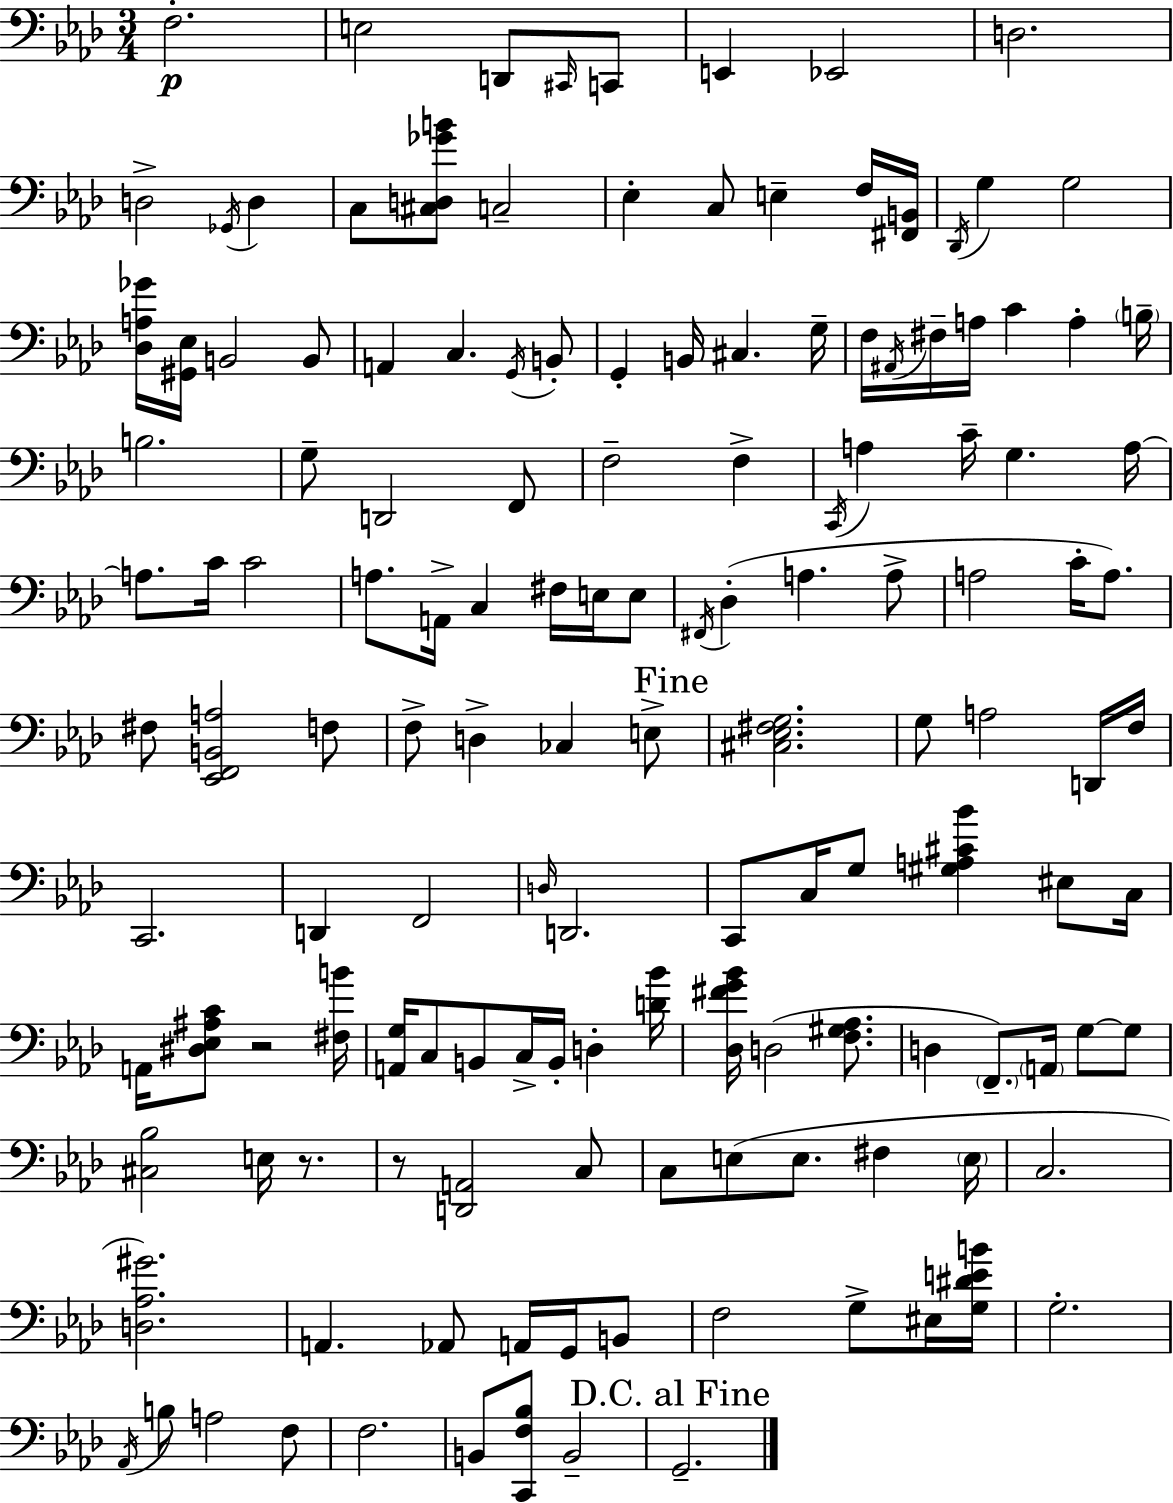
F3/h. E3/h D2/e {C#2/s} C2/e E2/q Eb2/h D3/h. D3/h {Gb2/s} D3/q C3/e [C#3,D3,Gb4,B4]/e C3/h Eb3/q C3/e E3/q F3/s [F#2,B2]/s {Db2/s} G3/q G3/h [Db3,A3,Gb4]/s [G#2,Eb3]/s B2/h B2/e A2/q C3/q. {G2/s} B2/e G2/q B2/s C#3/q. G3/s F3/s {A#2/s} F#3/s A3/s C4/q A3/q B3/s B3/h. G3/e D2/h F2/e F3/h F3/q {C2/s} A3/q C4/s G3/q. A3/s A3/e. C4/s C4/h A3/e. A2/s C3/q F#3/s E3/s E3/e {F#2/s} Db3/q A3/q. A3/e A3/h C4/s A3/e. F#3/e [Eb2,F2,B2,A3]/h F3/e F3/e D3/q Cb3/q E3/e [C#3,Eb3,F#3,G3]/h. G3/e A3/h D2/s F3/s C2/h. D2/q F2/h {D3/s} D2/h. C2/e C3/s G3/e [G#3,A3,C#4,Bb4]/q E#3/e C3/s A2/s [D#3,Eb3,A#3,C4]/e R/h [F#3,B4]/s [A2,G3]/s C3/e B2/e C3/s B2/s D3/q [D4,Bb4]/s [Db3,F#4,G4,Bb4]/s D3/h [F3,G#3,Ab3]/e. D3/q F2/e. A2/s G3/e G3/e [C#3,Bb3]/h E3/s R/e. R/e [D2,A2]/h C3/e C3/e E3/e E3/e. F#3/q E3/s C3/h. [D3,Ab3,G#4]/h. A2/q. Ab2/e A2/s G2/s B2/e F3/h G3/e E#3/s [G3,D#4,E4,B4]/s G3/h. {Ab2/s} B3/e A3/h F3/e F3/h. B2/e [C2,F3,Bb3]/e B2/h G2/h.